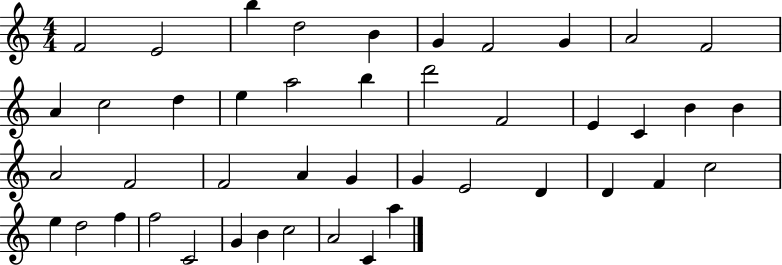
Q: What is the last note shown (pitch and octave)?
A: A5